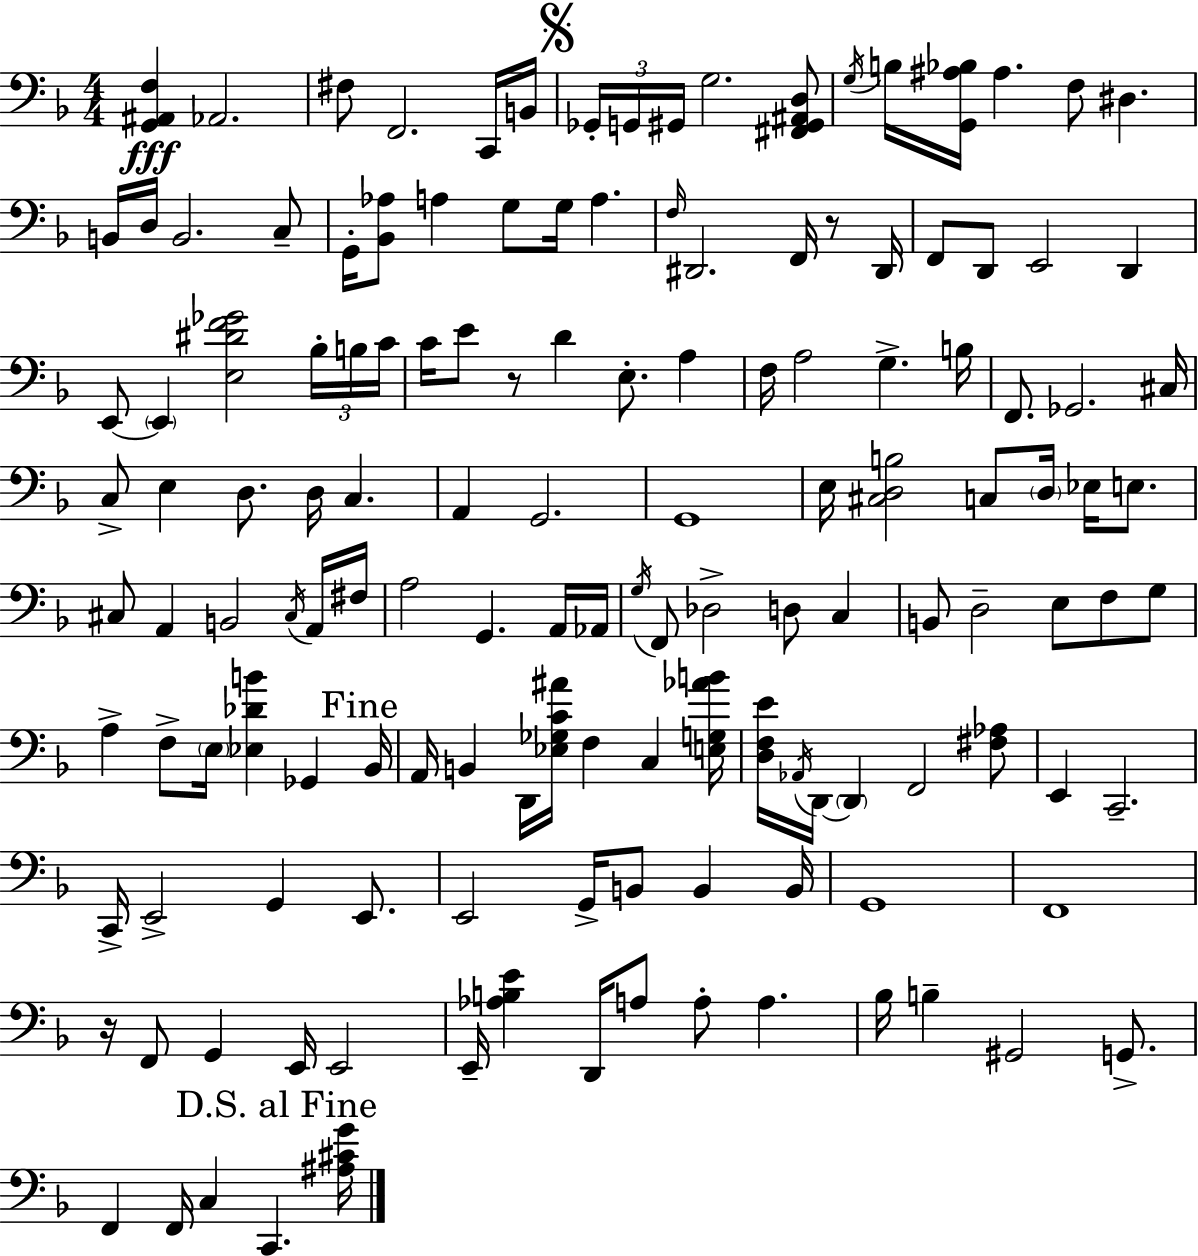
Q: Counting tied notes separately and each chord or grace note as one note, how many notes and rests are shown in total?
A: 141